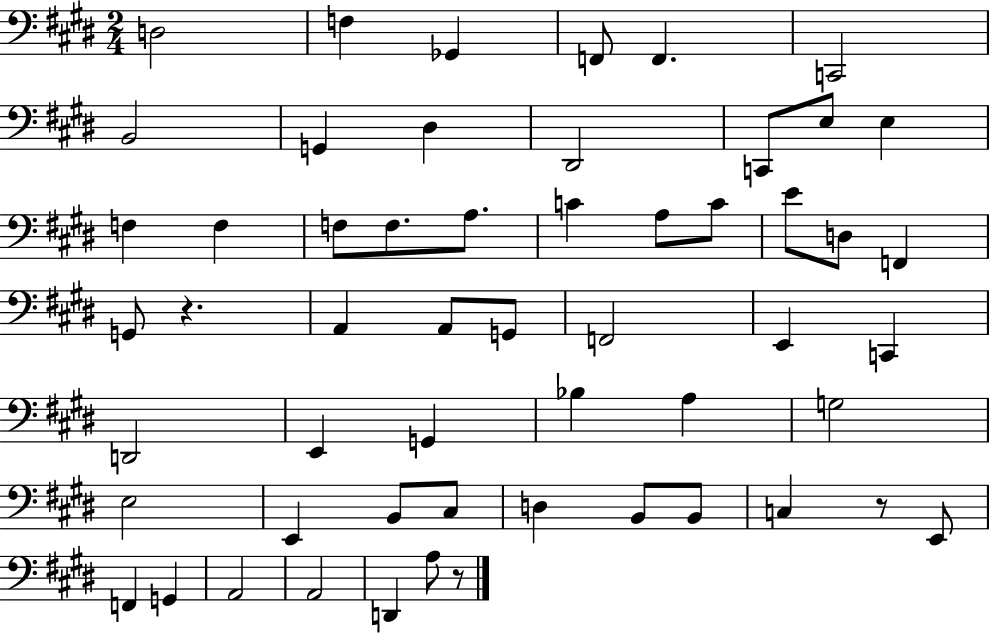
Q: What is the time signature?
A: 2/4